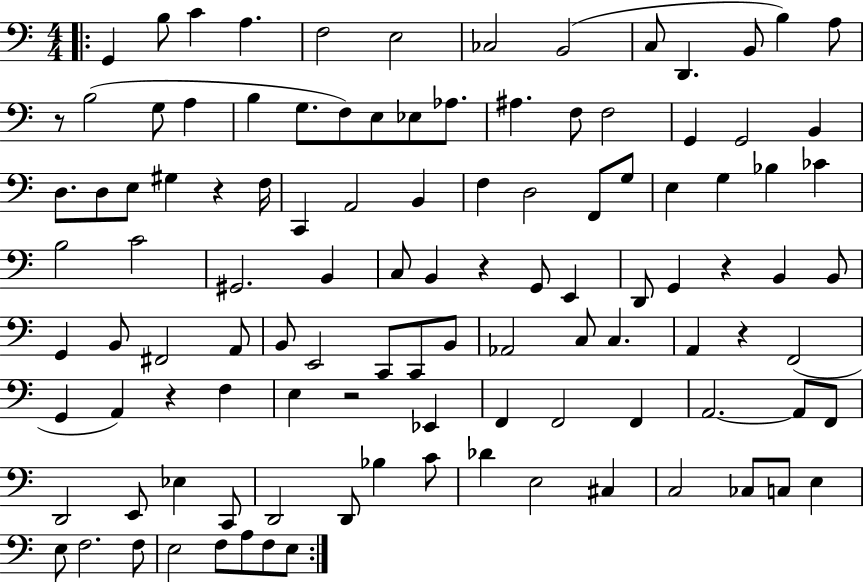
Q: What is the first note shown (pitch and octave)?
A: G2